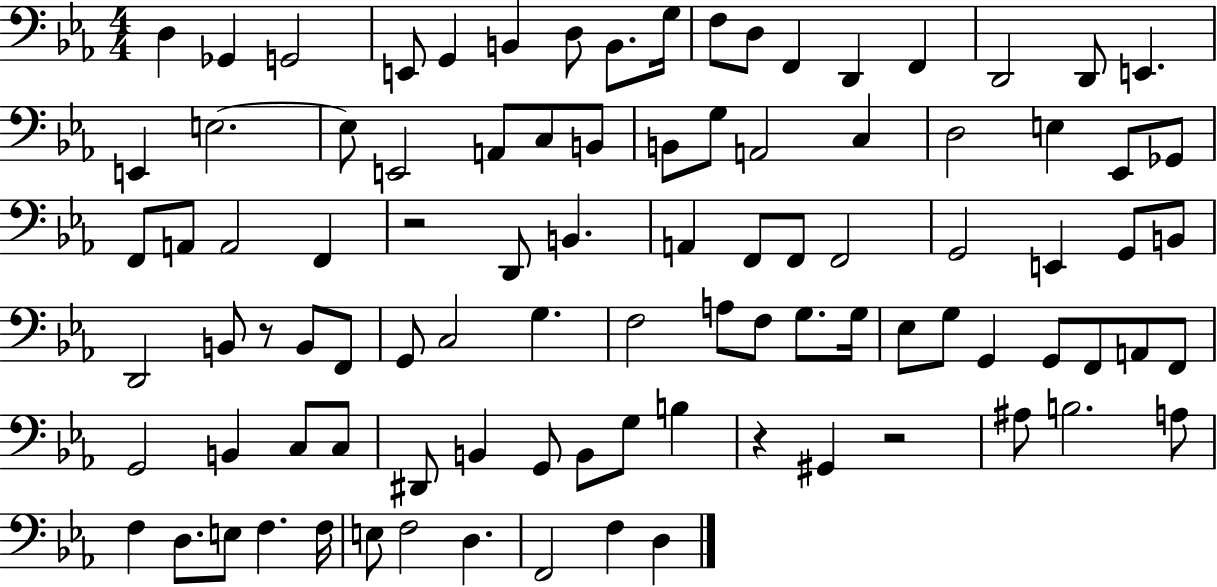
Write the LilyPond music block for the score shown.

{
  \clef bass
  \numericTimeSignature
  \time 4/4
  \key ees \major
  d4 ges,4 g,2 | e,8 g,4 b,4 d8 b,8. g16 | f8 d8 f,4 d,4 f,4 | d,2 d,8 e,4. | \break e,4 e2.~ | e8 e,2 a,8 c8 b,8 | b,8 g8 a,2 c4 | d2 e4 ees,8 ges,8 | \break f,8 a,8 a,2 f,4 | r2 d,8 b,4. | a,4 f,8 f,8 f,2 | g,2 e,4 g,8 b,8 | \break d,2 b,8 r8 b,8 f,8 | g,8 c2 g4. | f2 a8 f8 g8. g16 | ees8 g8 g,4 g,8 f,8 a,8 f,8 | \break g,2 b,4 c8 c8 | dis,8 b,4 g,8 b,8 g8 b4 | r4 gis,4 r2 | ais8 b2. a8 | \break f4 d8. e8 f4. f16 | e8 f2 d4. | f,2 f4 d4 | \bar "|."
}